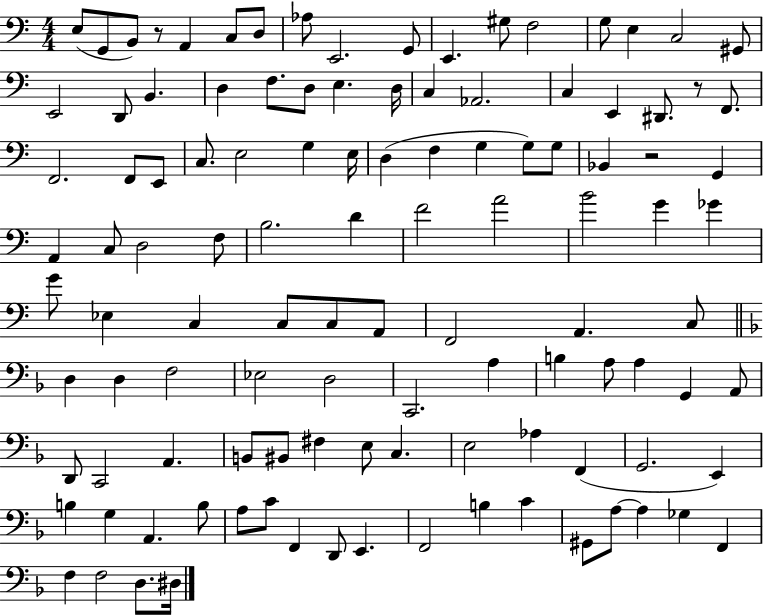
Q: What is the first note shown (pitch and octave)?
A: E3